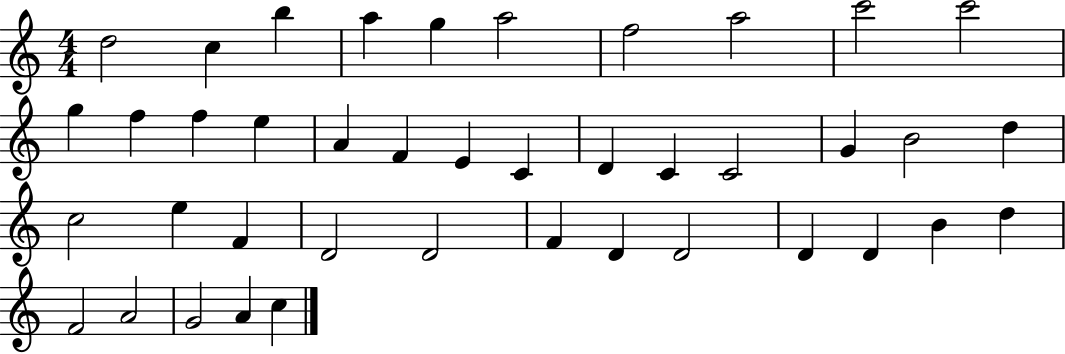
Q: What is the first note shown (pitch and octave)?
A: D5